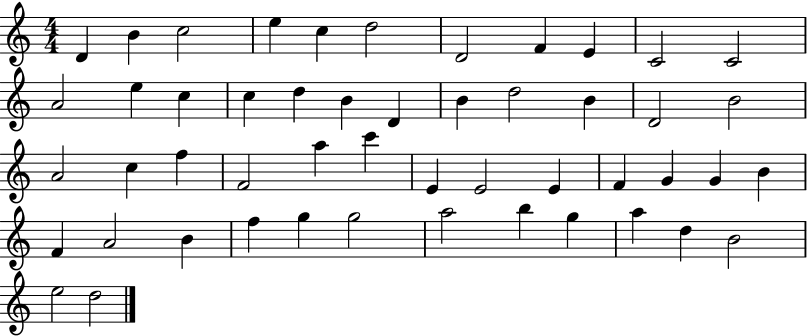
D4/q B4/q C5/h E5/q C5/q D5/h D4/h F4/q E4/q C4/h C4/h A4/h E5/q C5/q C5/q D5/q B4/q D4/q B4/q D5/h B4/q D4/h B4/h A4/h C5/q F5/q F4/h A5/q C6/q E4/q E4/h E4/q F4/q G4/q G4/q B4/q F4/q A4/h B4/q F5/q G5/q G5/h A5/h B5/q G5/q A5/q D5/q B4/h E5/h D5/h